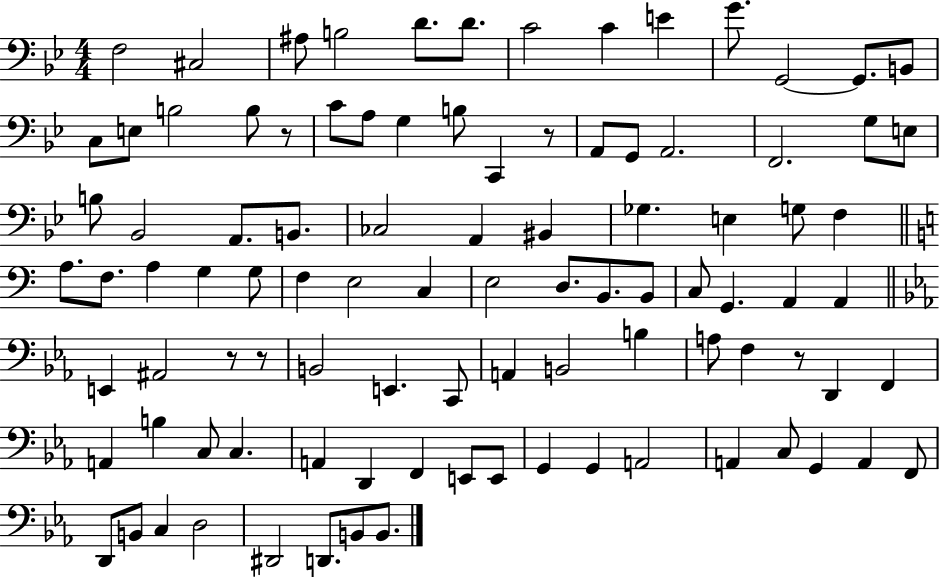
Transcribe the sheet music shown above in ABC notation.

X:1
T:
M:4/4
L:1/8
K:Bb clef=bass
F,4 ^C,4 | ^A, =B,4 D3/2 D3/2 | C4 C2 =E2 | G3/2 G,,4- G,,3/2 =B,, |
C, =E, =B,4 =B, z | C A, G,2 =B, C,,2 z | A,, G,, A,,6 | F,,6 G, =E, |
=B, _B,,4 A,,3/2 =B,,3/2 | _C,4 A,,2 ^B,,2 | _G,3 =E,2 =G, F,2 ||
K:Am clef=bass
A,3/2 F,3/2 A,2 G,2 G, | F,2 E,4 C,2 | E,4 D,3/2 B,,3/2 B,, | C, G,,3 A,,2 A,,2 ||
K:Cm clef=bass
=E,,2 ^A,,4 z z | =B,,4 =E,,3 C,, | =A,,2 =B,,4 =B,2 | =A, F,2 z D,,2 F,,2 |
=A,,2 =B,2 C, C,3 | =A,,2 D,,2 F,,2 =E,, =E,, | G,,2 G,,2 =A,,4 | =A,,2 C, G,,2 =A,,2 F,, |
D,, =B,, C,2 D,4 | ^D,,4 =D,,3/2 =B,, =B,,3/2 |]